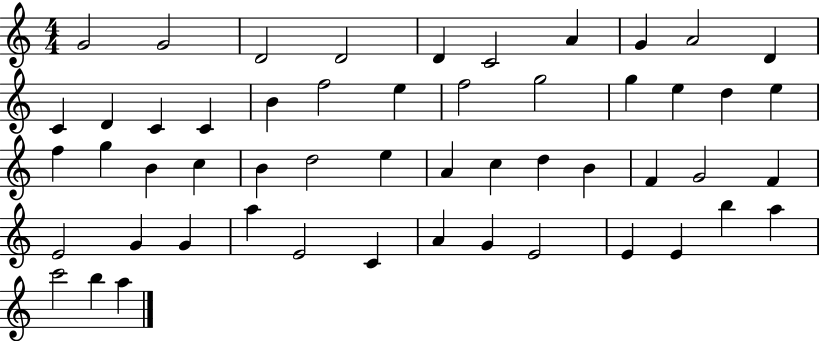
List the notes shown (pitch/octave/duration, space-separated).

G4/h G4/h D4/h D4/h D4/q C4/h A4/q G4/q A4/h D4/q C4/q D4/q C4/q C4/q B4/q F5/h E5/q F5/h G5/h G5/q E5/q D5/q E5/q F5/q G5/q B4/q C5/q B4/q D5/h E5/q A4/q C5/q D5/q B4/q F4/q G4/h F4/q E4/h G4/q G4/q A5/q E4/h C4/q A4/q G4/q E4/h E4/q E4/q B5/q A5/q C6/h B5/q A5/q